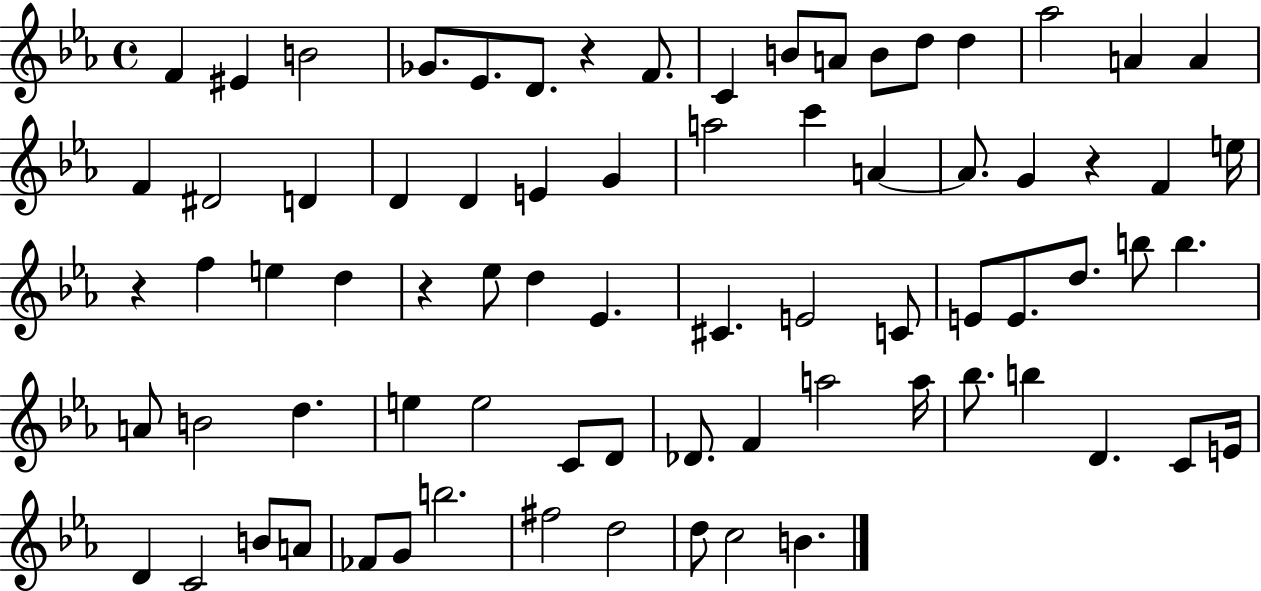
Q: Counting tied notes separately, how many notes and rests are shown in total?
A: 76